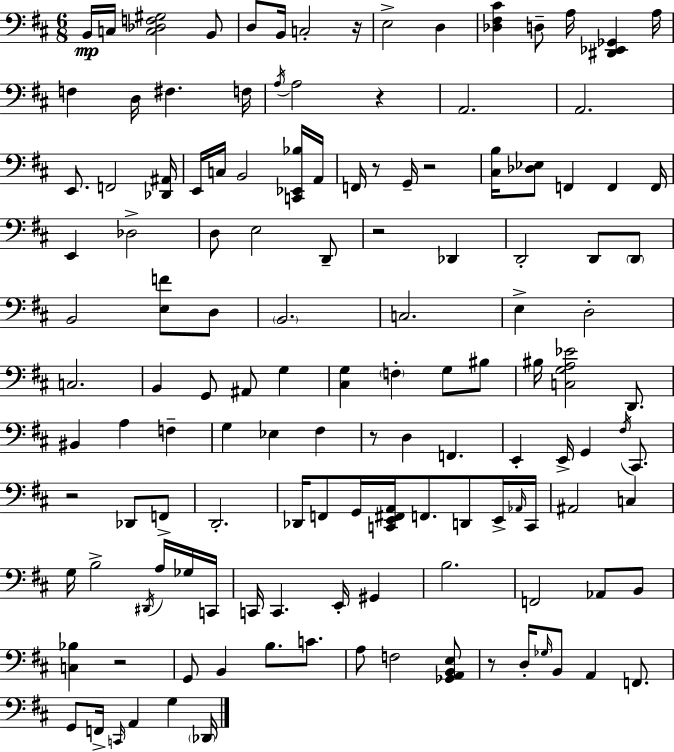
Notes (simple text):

B2/s C3/s [C3,Db3,F3,G#3]/h B2/e D3/e B2/s C3/h R/s E3/h D3/q [Db3,F#3,C#4]/q D3/e A3/s [D#2,Eb2,Gb2]/q A3/s F3/q D3/s F#3/q. F3/s {A3/s} A3/h R/q A2/h. A2/h. E2/e. F2/h [Db2,A#2]/s E2/s C3/s B2/h [C2,Eb2,Bb3]/s A2/s F2/s R/e G2/s R/h [C#3,B3]/s [Db3,Eb3]/e F2/q F2/q F2/s E2/q Db3/h D3/e E3/h D2/e R/h Db2/q D2/h D2/e D2/e B2/h [E3,F4]/e D3/e B2/h. C3/h. E3/q D3/h C3/h. B2/q G2/e A#2/e G3/q [C#3,G3]/q F3/q G3/e B#3/e B#3/s [C3,G3,A3,Eb4]/h D2/e. B#2/q A3/q F3/q G3/q Eb3/q F#3/q R/e D3/q F2/q. E2/q E2/s G2/q {F#3/s} C#2/e. R/h Db2/e F2/e D2/h. Db2/s F2/e G2/s [C2,E2,F#2,A2]/s F2/e. D2/e E2/s {Ab2/s} C2/s A#2/h C3/q G3/s B3/h {D#2/s} A3/s Gb3/s C2/s C2/s C2/q. E2/s G#2/q B3/h. F2/h Ab2/e B2/e [C3,Bb3]/q R/h G2/e B2/q B3/e. C4/e. A3/e F3/h [Gb2,A2,B2,E3]/e R/e D3/s {Gb3/s} B2/e A2/q F2/e. G2/e F2/s {C2/s} A2/q G3/q Db2/s